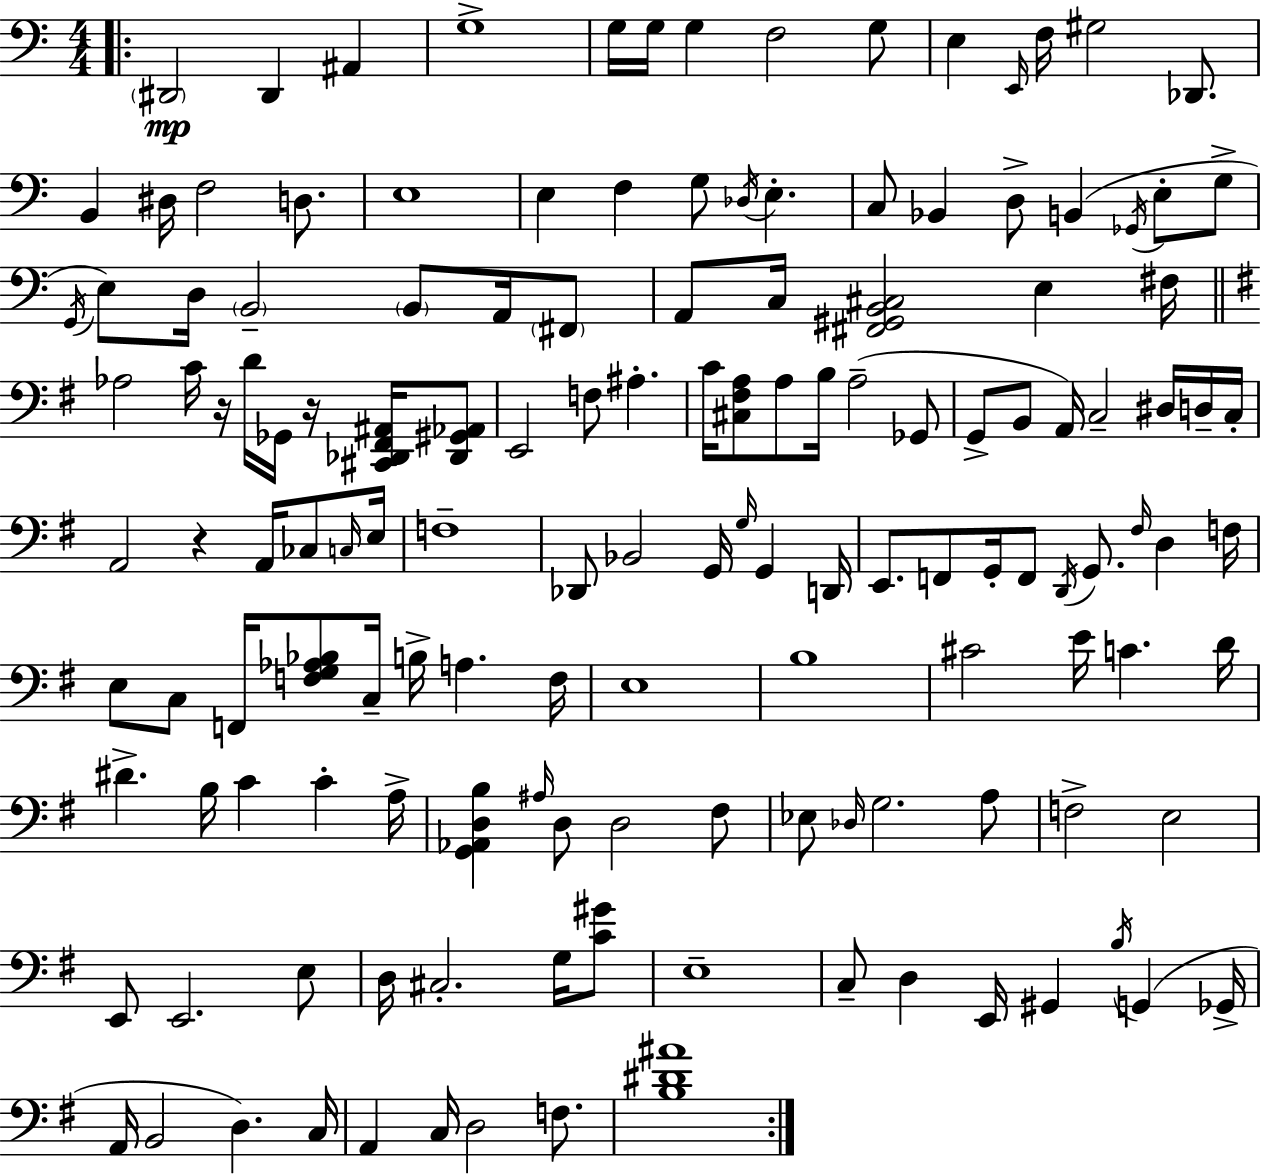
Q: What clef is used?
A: bass